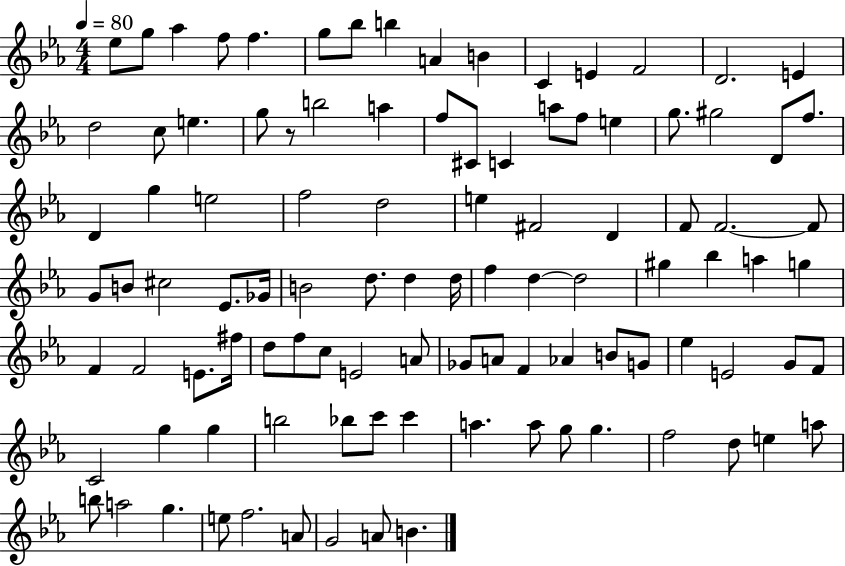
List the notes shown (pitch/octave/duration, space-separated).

Eb5/e G5/e Ab5/q F5/e F5/q. G5/e Bb5/e B5/q A4/q B4/q C4/q E4/q F4/h D4/h. E4/q D5/h C5/e E5/q. G5/e R/e B5/h A5/q F5/e C#4/e C4/q A5/e F5/e E5/q G5/e. G#5/h D4/e F5/e. D4/q G5/q E5/h F5/h D5/h E5/q F#4/h D4/q F4/e F4/h. F4/e G4/e B4/e C#5/h Eb4/e. Gb4/s B4/h D5/e. D5/q D5/s F5/q D5/q D5/h G#5/q Bb5/q A5/q G5/q F4/q F4/h E4/e. F#5/s D5/e F5/e C5/e E4/h A4/e Gb4/e A4/e F4/q Ab4/q B4/e G4/e Eb5/q E4/h G4/e F4/e C4/h G5/q G5/q B5/h Bb5/e C6/e C6/q A5/q. A5/e G5/e G5/q. F5/h D5/e E5/q A5/e B5/e A5/h G5/q. E5/e F5/h. A4/e G4/h A4/e B4/q.